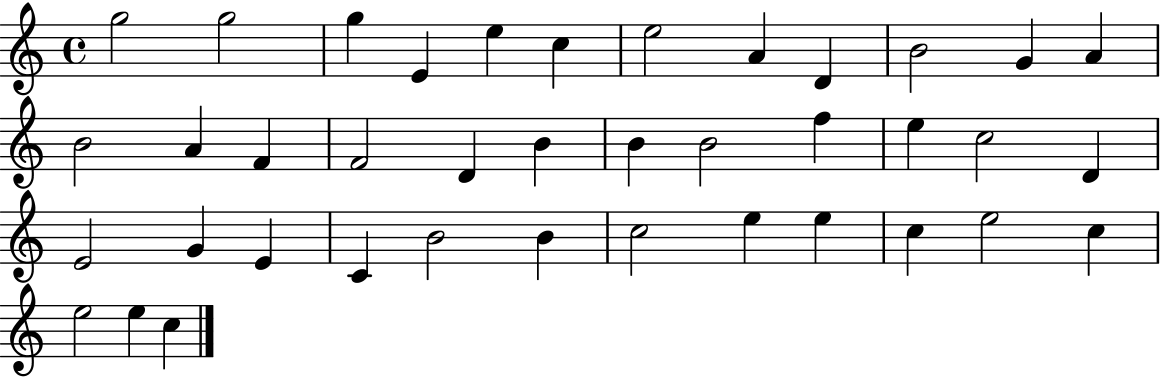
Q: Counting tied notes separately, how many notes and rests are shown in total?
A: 39